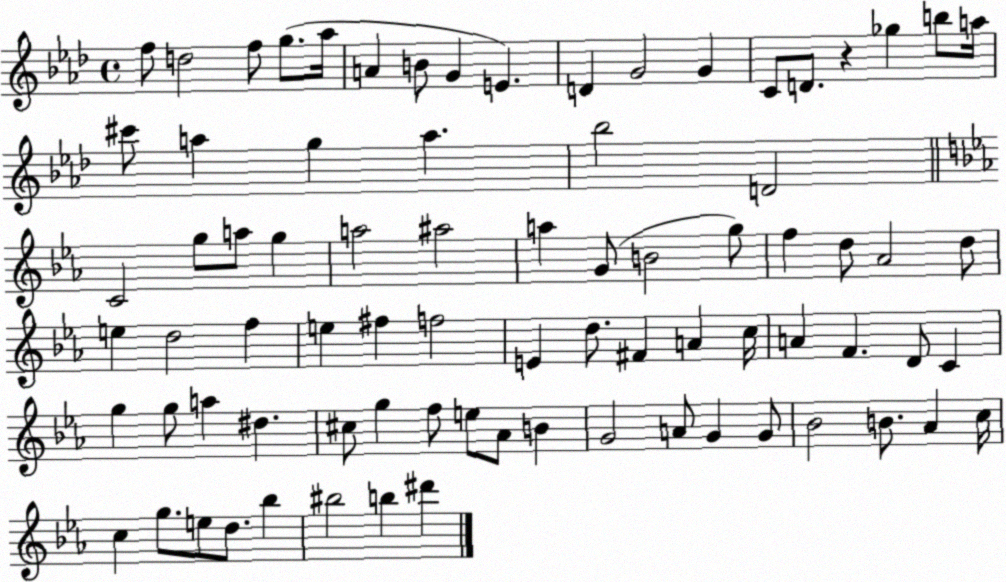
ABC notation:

X:1
T:
M:C
L:1/8
K:Ab
f =d4 f (g3/2 a/2 | =A2 =B G2 =E3) | =D2 G4 G2 | C =D3/2 z2 _g2 =b =a/2 |
^c' =a2 g2 =a3 | b4 =D4 ||
K:Eb
C4 g =a g2 | =a4 ^a4 | =a2 (G =B4 g) | f2 d A4 d |
=e2 d4 f2 | =e2 ^f2 =f4 | =E2 d3/2 ^F2 =A2 c/2 | =A2 F3 D C2 |
g2 g =a2 ^d3 | ^c g2 f =e A =B2 | G4 =A G2 G | B4 =B3/2 A2 c/2 |
c2 g3/2 =e d3/2 b2 | ^b4 =b2 ^d'2 |]